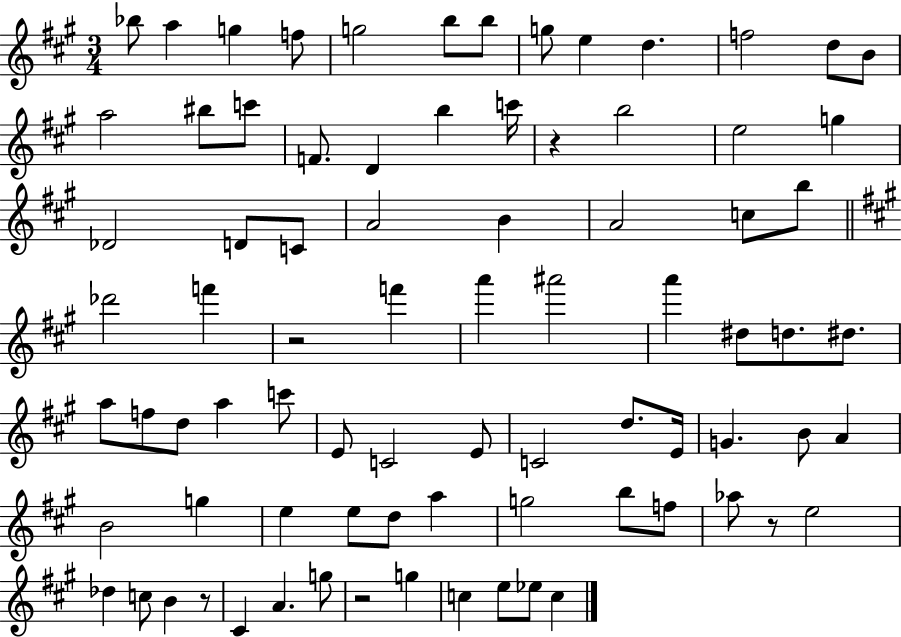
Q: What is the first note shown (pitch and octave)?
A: Bb5